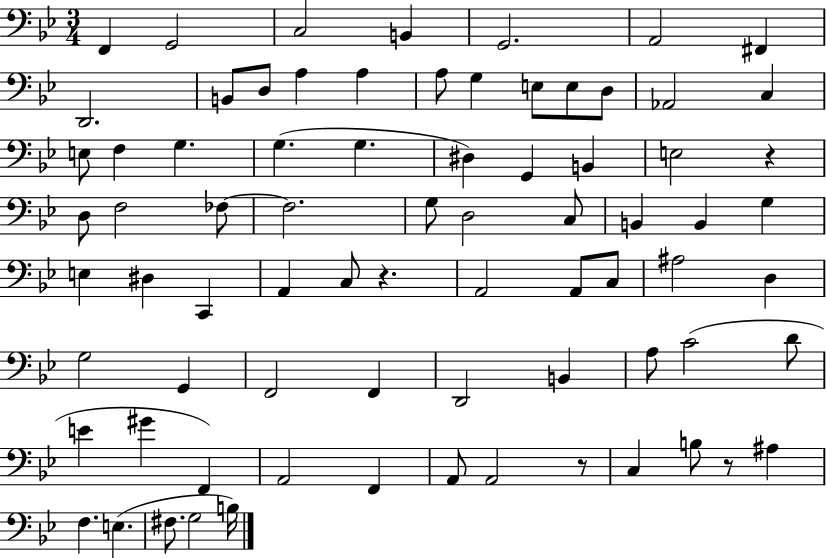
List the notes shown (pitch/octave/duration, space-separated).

F2/q G2/h C3/h B2/q G2/h. A2/h F#2/q D2/h. B2/e D3/e A3/q A3/q A3/e G3/q E3/e E3/e D3/e Ab2/h C3/q E3/e F3/q G3/q. G3/q. G3/q. D#3/q G2/q B2/q E3/h R/q D3/e F3/h Fb3/e Fb3/h. G3/e D3/h C3/e B2/q B2/q G3/q E3/q D#3/q C2/q A2/q C3/e R/q. A2/h A2/e C3/e A#3/h D3/q G3/h G2/q F2/h F2/q D2/h B2/q A3/e C4/h D4/e E4/q G#4/q F2/q A2/h F2/q A2/e A2/h R/e C3/q B3/e R/e A#3/q F3/q. E3/q. F#3/e. G3/h B3/s